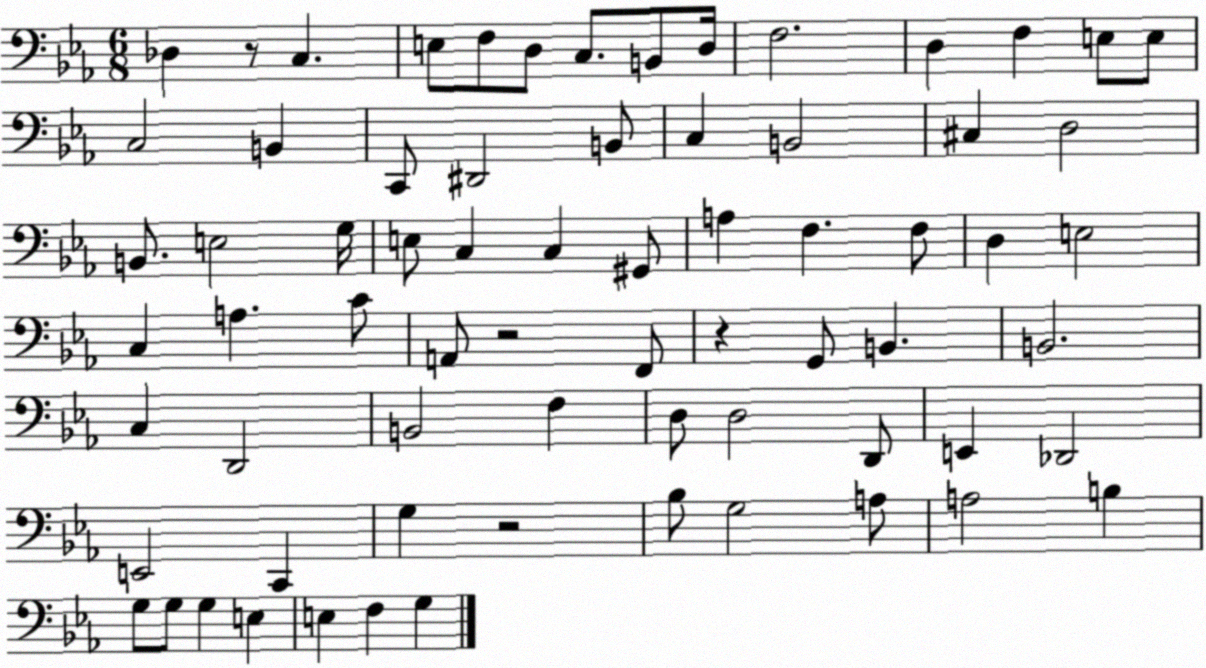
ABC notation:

X:1
T:
M:6/8
L:1/8
K:Eb clef=bass
_D,2 z C,3 | =E, F, D, C,3/2 =B,, D,/2 | F,6 | D,2 F,2 =E, =E, |
C,4 =B,,2 | C,, ^D,,4 =B,, | C,2 =B,,4 | ^C,2 D,4 |
=B,,3/2 =E,4 G,/2 | =E, C,2 C,2 ^G,, | =A,2 F,3 F, | D,2 =E,4 |
C,2 =A,3 C | =A,, z4 F,, | z2 G,, =B,,3 | =B,,6 |
C,2 D,,4 | =B,,4 F,2 | D, D,4 D,, | =E,,2 _D,,4 |
=E,,4 C,,2 | G,2 z4 | B, G,4 =A, | =A,4 =B,2 |
G, G, G,2 =E,2 | =E,2 F,2 G,2 |]